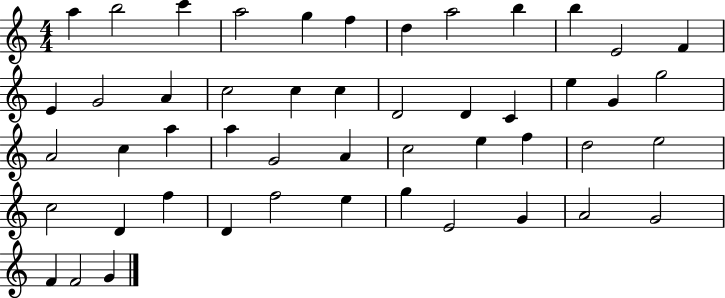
X:1
T:
M:4/4
L:1/8
K:C
a2 b4 c'2 | a4 g2 f2 | d2 a4 b2 | b2 E4 F2 |
E2 G4 A2 | c4 c2 c2 | D4 D2 C2 | e2 G2 g4 |
A4 c2 a2 | a2 G4 A2 | c4 e2 f2 | d4 e4 |
c4 D2 f2 | D2 f4 e2 | g2 E4 G2 | A4 G4 |
F2 F4 G2 |]